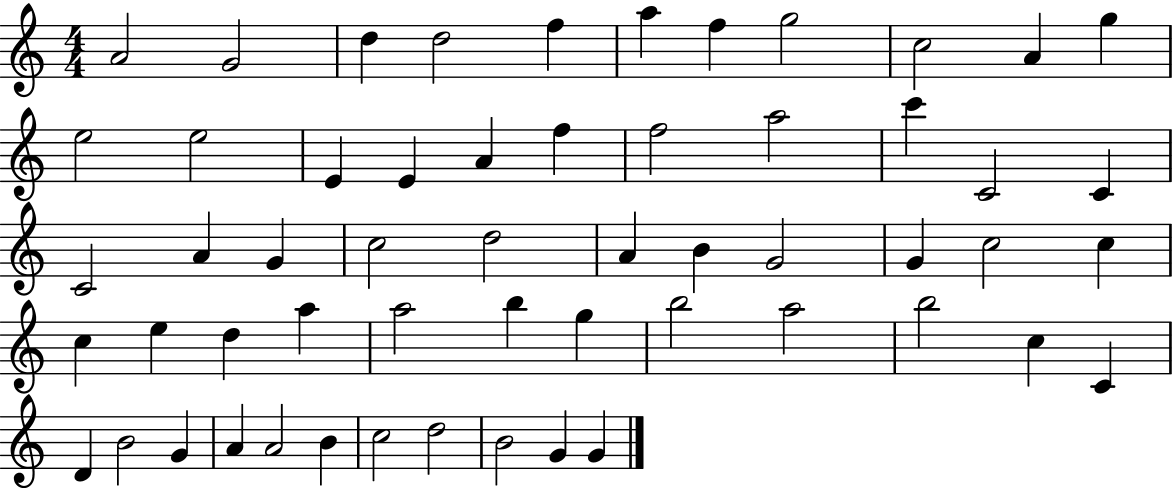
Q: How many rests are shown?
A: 0